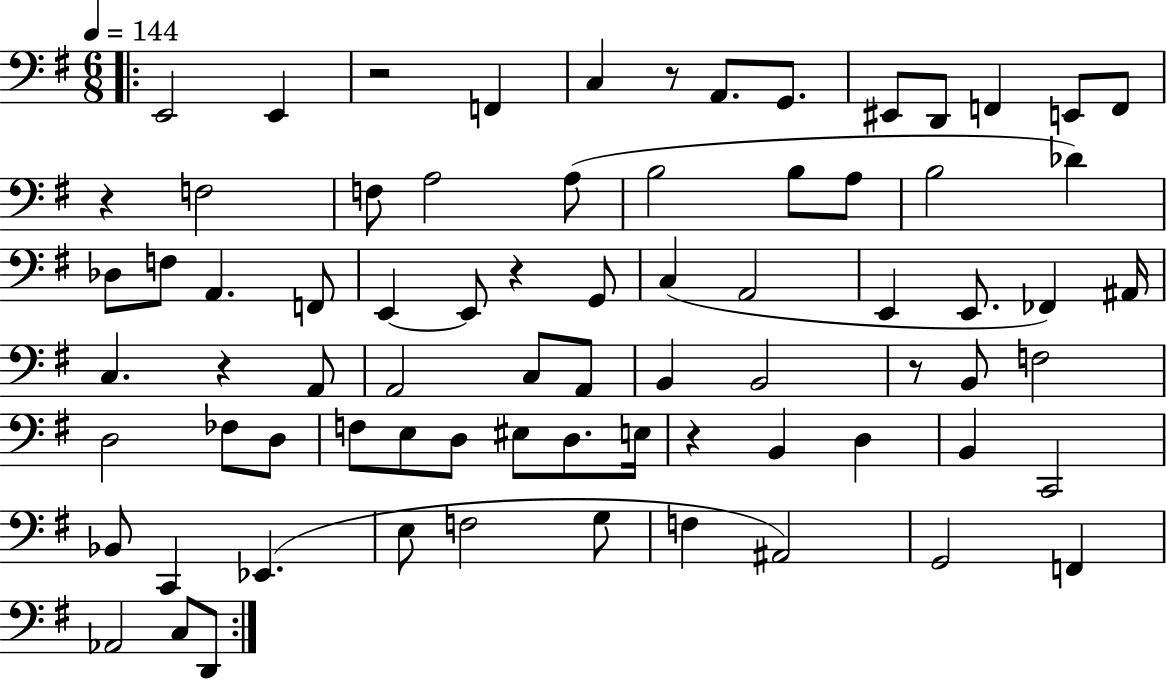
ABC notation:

X:1
T:
M:6/8
L:1/8
Q:1/4=144
K:G clef=bass
|: E,,4 E,,2 | z4 =F,,2 | C,2 z A,,3/2 G,,3/2 | ^E,, D,, =F,,2 =E,, =F,, |
z2 =F,4 | =F, A,4 (A, | B,4 B, A, | B,4 _D2) |
_D, =F, A,,3 =F,, | E,,2- E,, z2 G,, | (C,2 A,,4 | E,,2 E,,3/2 _F,,2) ^A,,/2 |
C,3 z2 A,, | A,,4 C, A,, | B,,2 B,,4 | z B,, =F,4 |
D,4 _F, D, | =F, E, D, ^E, D,3/2 =E,/2 | z2 B,,2 D,2 | B,,2 C,,4 |
_B,, C,,2 (_E,,3 | E, =F,4 G, | =F,2 ^A,,4) | G,,4 =F,,2 |
_A,,4 C, D,, :|